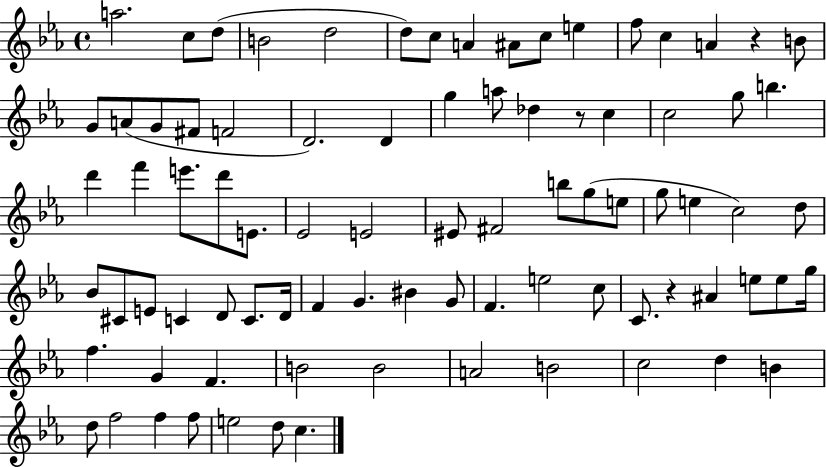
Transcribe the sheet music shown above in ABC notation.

X:1
T:
M:C
L:1/8
K:Eb
=a6 c (d | =B4 d4 | d) c =A2 ^A c =e2 | f c2 =A2 z2 =B |
G (=A G ^F =F4 | D6) D2 | g2 =a _d2 z c2 | c4 g =b3 |
d'2 f'2 =e'3/2 d' =E3/2 | E4 =E4 | ^E ^F4 =b (g =e | g =e2 c4) d |
B ^C =E =C2 D =C3/2 D/2 | F2 G3 ^B2 G | F3 =e4 c | C3/2 z2 ^A2 =e =e g/2 |
f3 G2 F3 | =B4 =B4 | =A4 =B4 | c4 d2 =B2 |
d f4 f2 f | =e4 d c3 |]